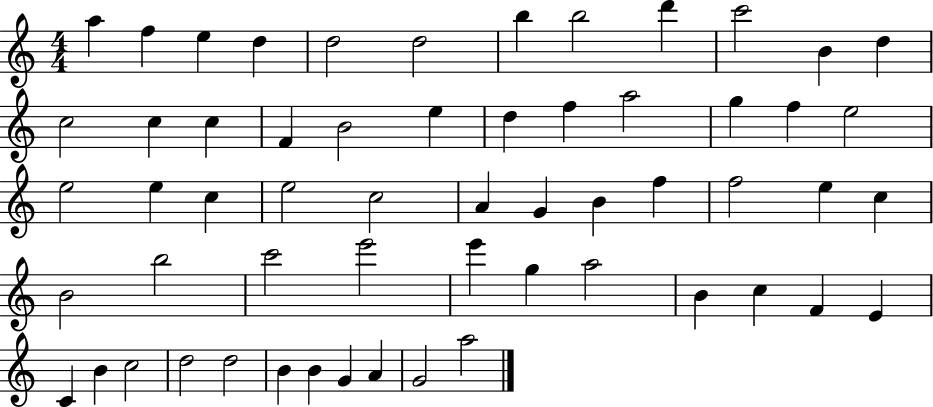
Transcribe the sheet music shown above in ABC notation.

X:1
T:
M:4/4
L:1/8
K:C
a2 f2 e2 d2 | d4 d4 | b2 b4 d'2 | c'4 B2 d2 |
c4 c2 c2 | F2 B4 e2 | d2 f2 a4 | g2 f2 e4 |
e4 e2 c2 | e4 c4 | A2 G2 B2 f2 | f4 e2 c2 |
B4 b4 | c'4 e'4 | e'2 g2 a4 | B2 c2 F2 E2 |
C2 B2 c4 | d4 d4 | B2 B2 G2 A2 | G4 a4 |]